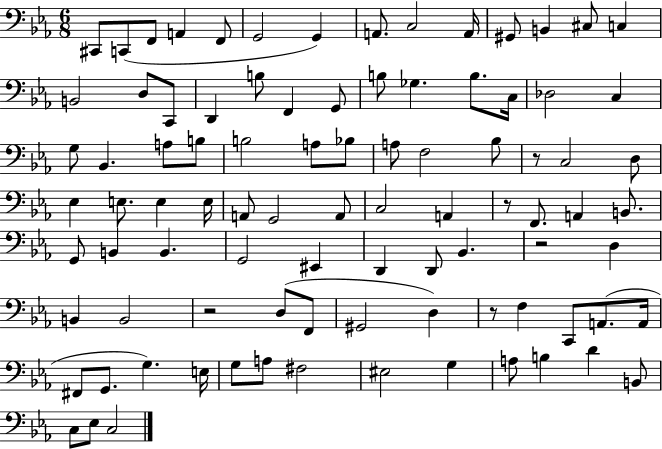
C#2/e C2/e F2/e A2/q F2/e G2/h G2/q A2/e. C3/h A2/s G#2/e B2/q C#3/e C3/q B2/h D3/e C2/e D2/q B3/e F2/q G2/e B3/e Gb3/q. B3/e. C3/s Db3/h C3/q G3/e Bb2/q. A3/e B3/e B3/h A3/e Bb3/e A3/e F3/h Bb3/e R/e C3/h D3/e Eb3/q E3/e. E3/q E3/s A2/e G2/h A2/e C3/h A2/q R/e F2/e. A2/q B2/e. G2/e B2/q B2/q. G2/h E#2/q D2/q D2/e Bb2/q. R/h D3/q B2/q B2/h R/h D3/e F2/e G#2/h D3/q R/e F3/q C2/e A2/e. A2/s F#2/e G2/e. G3/q. E3/s G3/e A3/e F#3/h E#3/h G3/q A3/e B3/q D4/q B2/e C3/e Eb3/e C3/h